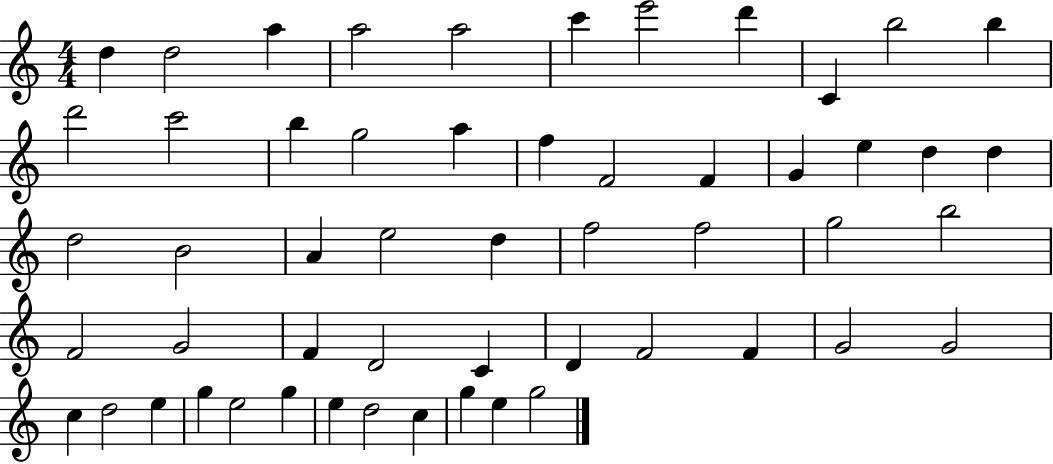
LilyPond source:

{
  \clef treble
  \numericTimeSignature
  \time 4/4
  \key c \major
  d''4 d''2 a''4 | a''2 a''2 | c'''4 e'''2 d'''4 | c'4 b''2 b''4 | \break d'''2 c'''2 | b''4 g''2 a''4 | f''4 f'2 f'4 | g'4 e''4 d''4 d''4 | \break d''2 b'2 | a'4 e''2 d''4 | f''2 f''2 | g''2 b''2 | \break f'2 g'2 | f'4 d'2 c'4 | d'4 f'2 f'4 | g'2 g'2 | \break c''4 d''2 e''4 | g''4 e''2 g''4 | e''4 d''2 c''4 | g''4 e''4 g''2 | \break \bar "|."
}